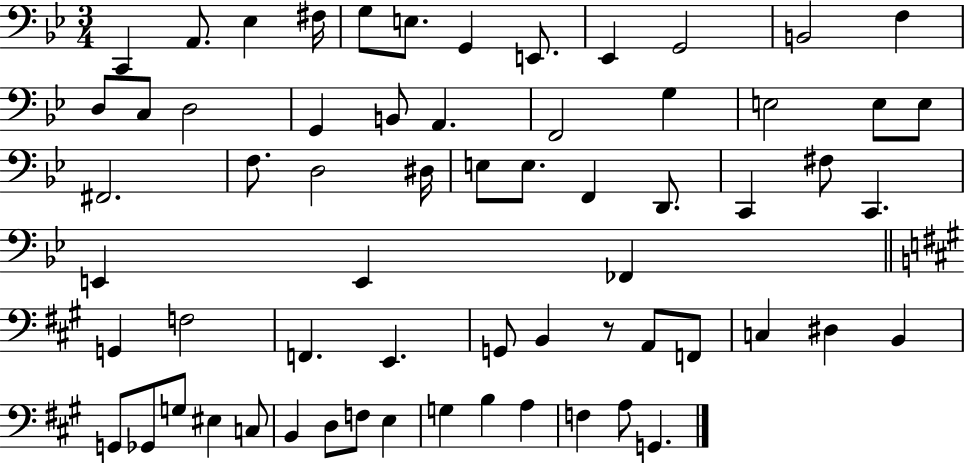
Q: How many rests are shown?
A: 1